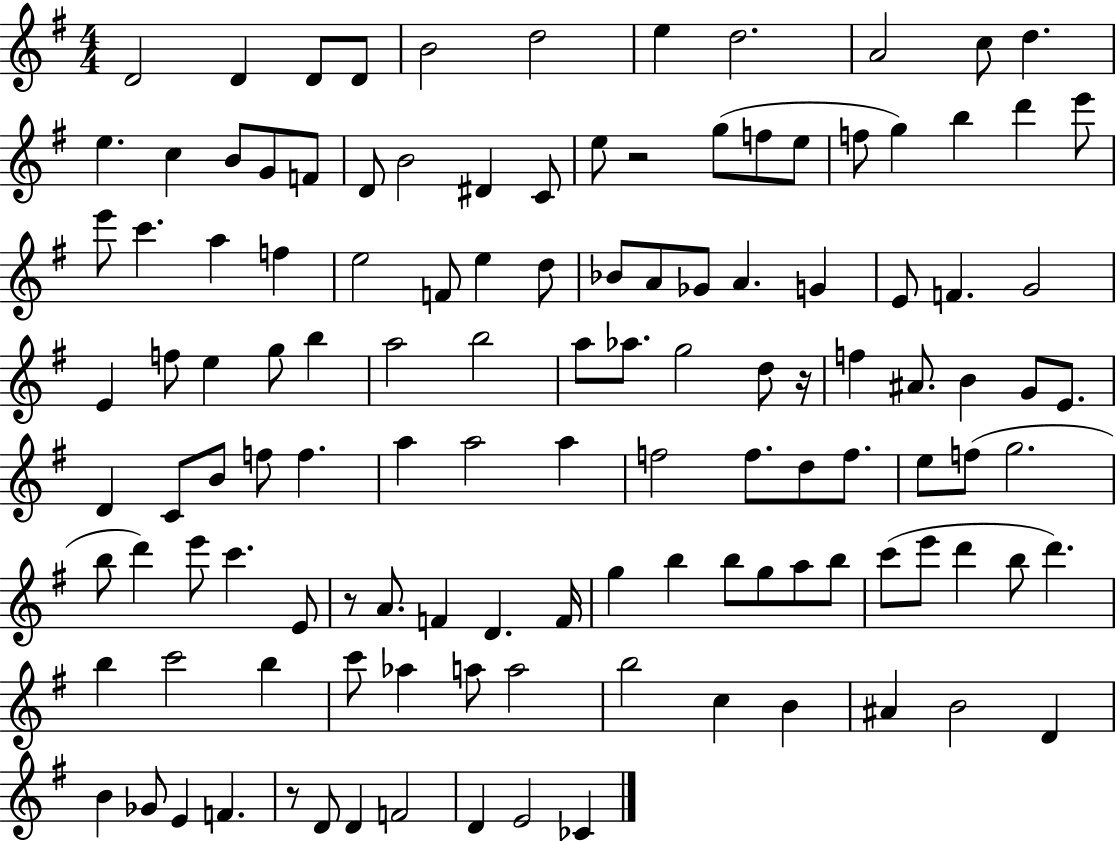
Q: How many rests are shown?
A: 4